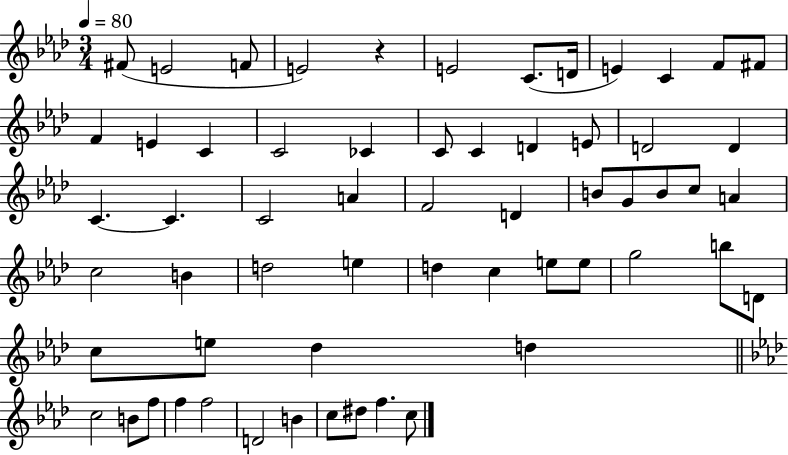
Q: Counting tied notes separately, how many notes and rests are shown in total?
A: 60